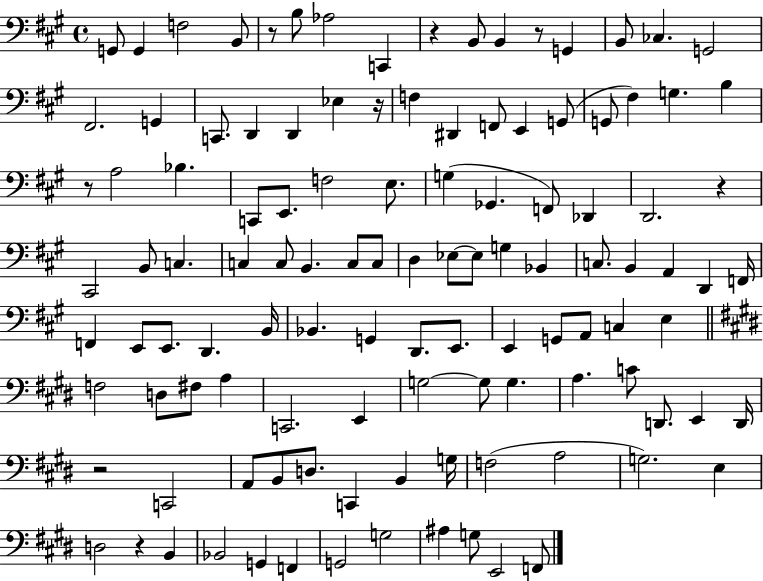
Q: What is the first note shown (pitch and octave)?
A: G2